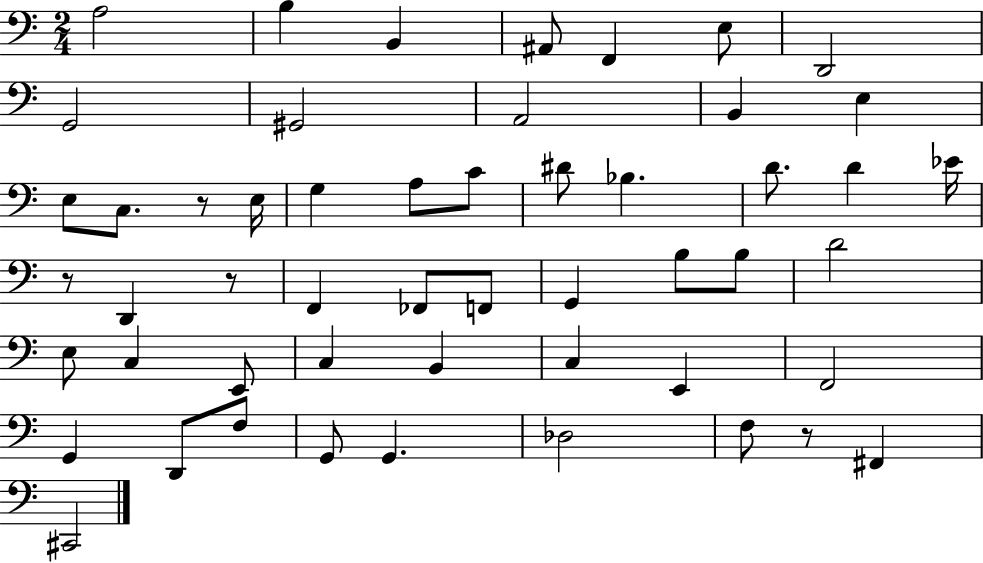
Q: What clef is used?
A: bass